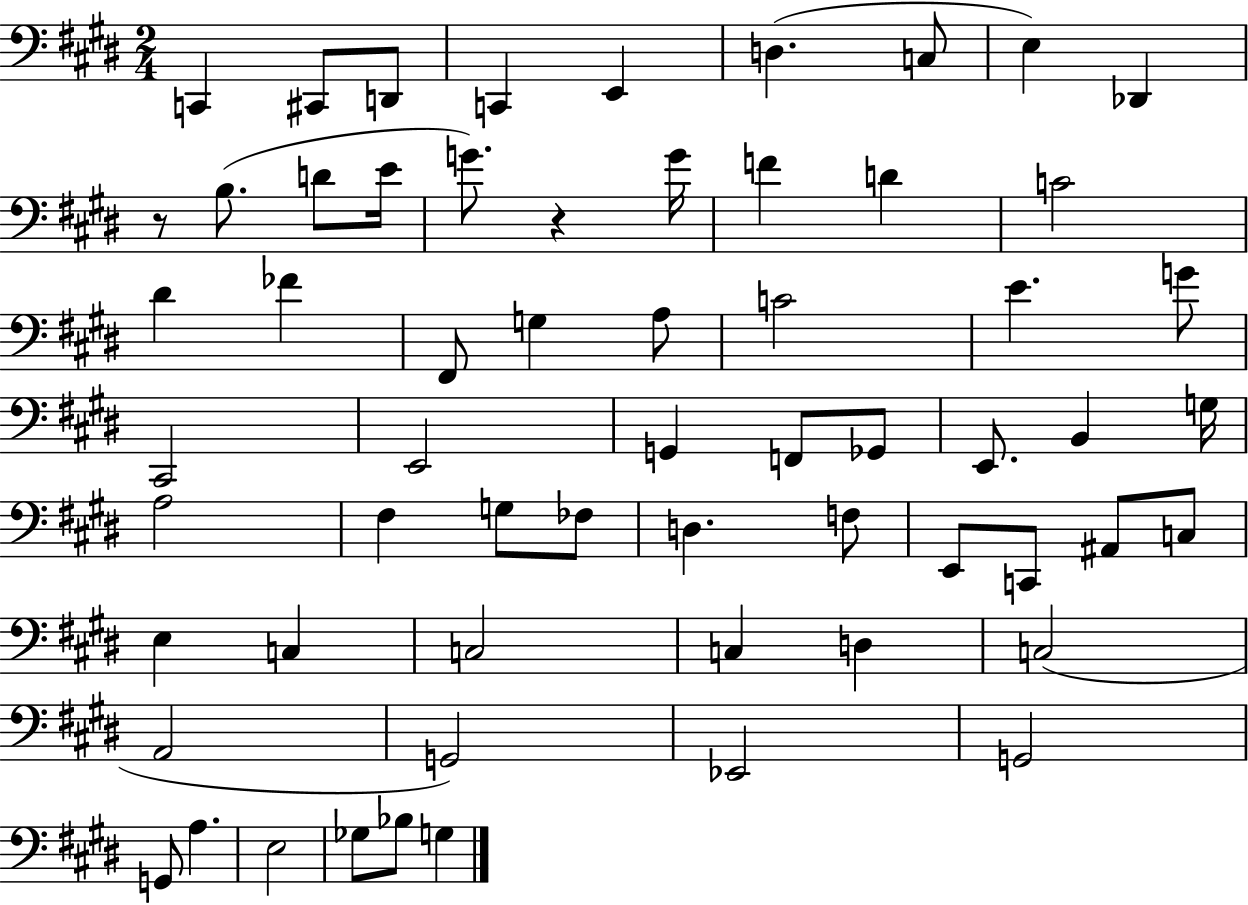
C2/q C#2/e D2/e C2/q E2/q D3/q. C3/e E3/q Db2/q R/e B3/e. D4/e E4/s G4/e. R/q G4/s F4/q D4/q C4/h D#4/q Fb4/q F#2/e G3/q A3/e C4/h E4/q. G4/e C#2/h E2/h G2/q F2/e Gb2/e E2/e. B2/q G3/s A3/h F#3/q G3/e Fb3/e D3/q. F3/e E2/e C2/e A#2/e C3/e E3/q C3/q C3/h C3/q D3/q C3/h A2/h G2/h Eb2/h G2/h G2/e A3/q. E3/h Gb3/e Bb3/e G3/q